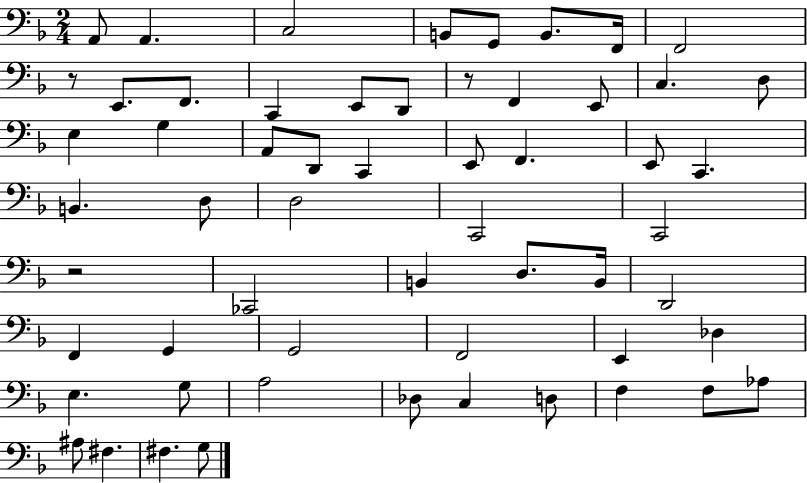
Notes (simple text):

A2/e A2/q. C3/h B2/e G2/e B2/e. F2/s F2/h R/e E2/e. F2/e. C2/q E2/e D2/e R/e F2/q E2/e C3/q. D3/e E3/q G3/q A2/e D2/e C2/q E2/e F2/q. E2/e C2/q. B2/q. D3/e D3/h C2/h C2/h R/h Cb2/h B2/q D3/e. B2/s D2/h F2/q G2/q G2/h F2/h E2/q Db3/q E3/q. G3/e A3/h Db3/e C3/q D3/e F3/q F3/e Ab3/e A#3/e F#3/q. F#3/q. G3/e